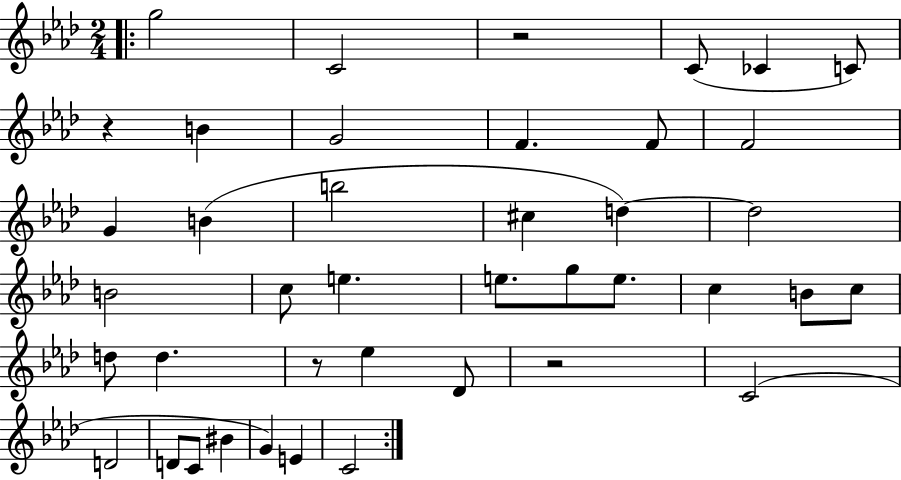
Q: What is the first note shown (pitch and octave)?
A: G5